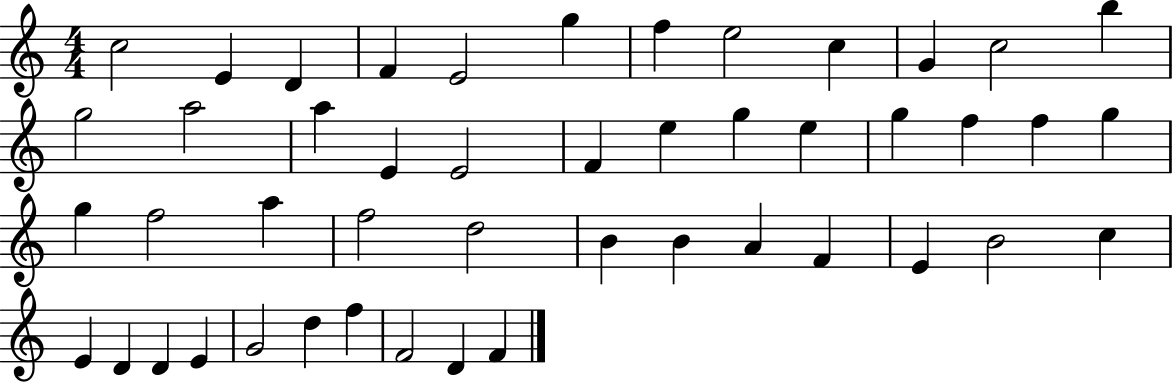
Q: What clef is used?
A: treble